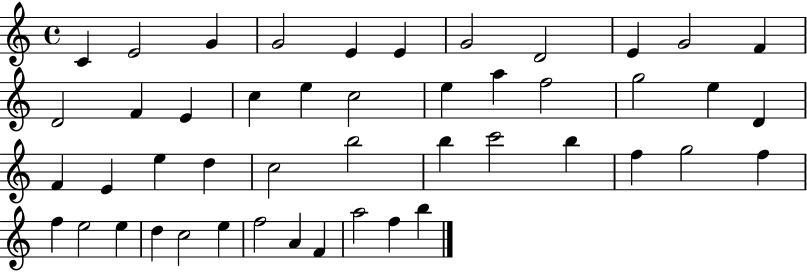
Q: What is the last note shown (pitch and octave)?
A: B5